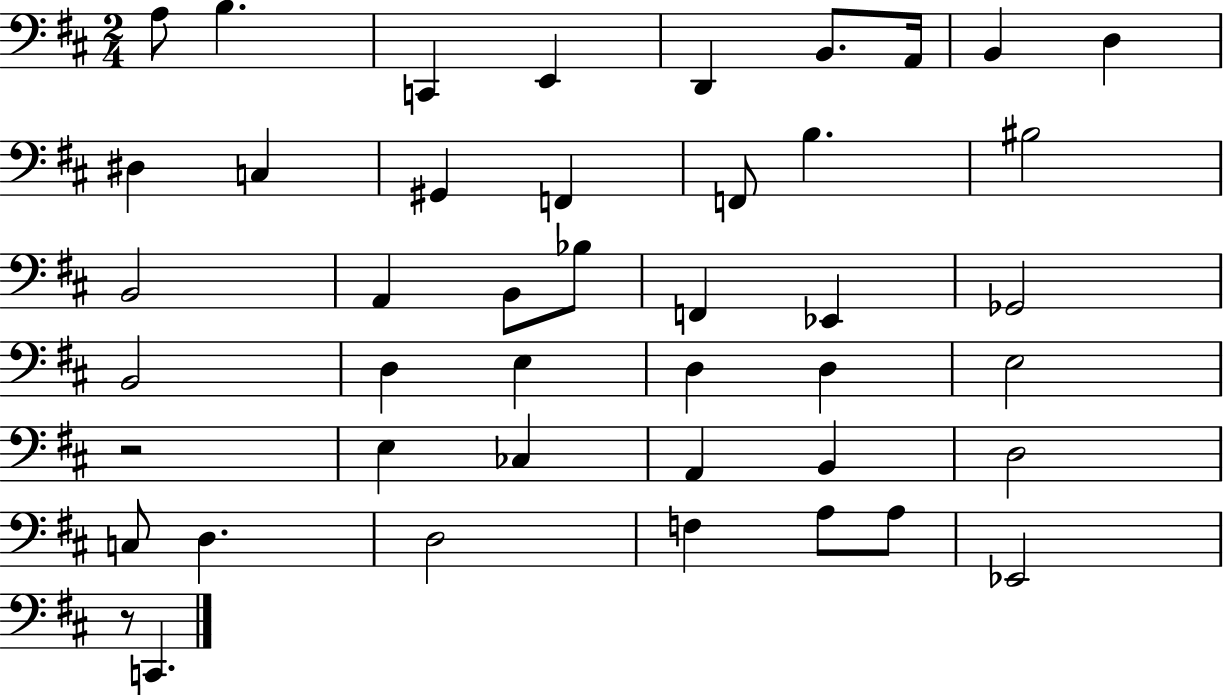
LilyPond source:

{
  \clef bass
  \numericTimeSignature
  \time 2/4
  \key d \major
  a8 b4. | c,4 e,4 | d,4 b,8. a,16 | b,4 d4 | \break dis4 c4 | gis,4 f,4 | f,8 b4. | bis2 | \break b,2 | a,4 b,8 bes8 | f,4 ees,4 | ges,2 | \break b,2 | d4 e4 | d4 d4 | e2 | \break r2 | e4 ces4 | a,4 b,4 | d2 | \break c8 d4. | d2 | f4 a8 a8 | ees,2 | \break r8 c,4. | \bar "|."
}